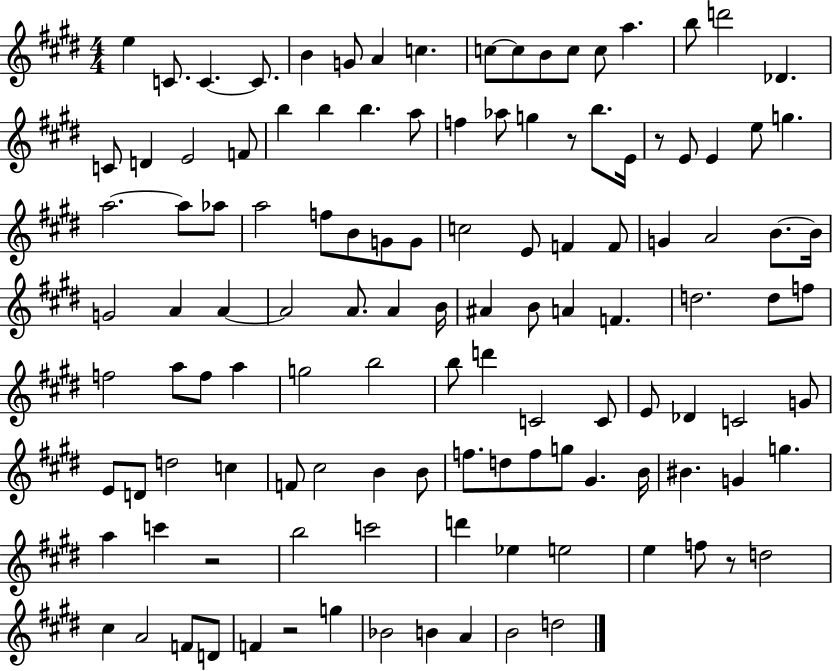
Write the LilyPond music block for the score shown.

{
  \clef treble
  \numericTimeSignature
  \time 4/4
  \key e \major
  e''4 c'8. c'4.~ c'8. | b'4 g'8 a'4 c''4. | c''8~ c''8 b'8 c''8 c''8 a''4. | b''8 d'''2 des'4. | \break c'8 d'4 e'2 f'8 | b''4 b''4 b''4. a''8 | f''4 aes''8 g''4 r8 b''8. e'16 | r8 e'8 e'4 e''8 g''4. | \break a''2.~ a''8 aes''8 | a''2 f''8 b'8 g'8 g'8 | c''2 e'8 f'4 f'8 | g'4 a'2 b'8.~ b'16 | \break g'2 a'4 a'4~ | a'2 a'8. a'4 b'16 | ais'4 b'8 a'4 f'4. | d''2. d''8 f''8 | \break f''2 a''8 f''8 a''4 | g''2 b''2 | b''8 d'''4 c'2 c'8 | e'8 des'4 c'2 g'8 | \break e'8 d'8 d''2 c''4 | f'8 cis''2 b'4 b'8 | f''8. d''8 f''8 g''8 gis'4. b'16 | bis'4. g'4 g''4. | \break a''4 c'''4 r2 | b''2 c'''2 | d'''4 ees''4 e''2 | e''4 f''8 r8 d''2 | \break cis''4 a'2 f'8 d'8 | f'4 r2 g''4 | bes'2 b'4 a'4 | b'2 d''2 | \break \bar "|."
}